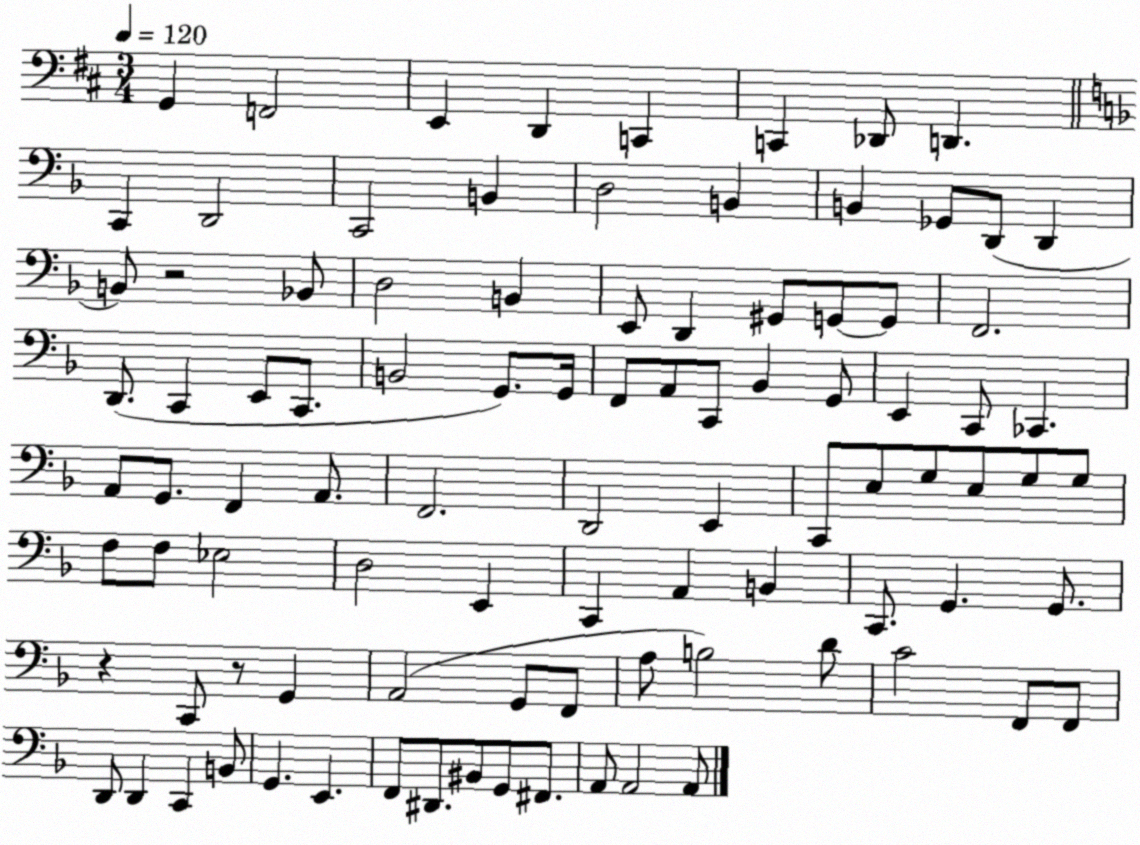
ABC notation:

X:1
T:
M:3/4
L:1/8
Q:1/4=120
K:D clef=bass
G,,2 =F,,4 | E,,2 D,,2 =C,,2 | =C,,2 _D,, =D,,3 ||
K:Dm clef=bass
C,,2 D,,4 | C,,4 =B,,2 | D,4 =B,,2 | =B,,2 _G,, (D,, D,,2 |
=B,,) z4 _B,, | D,4 =B,,2 | E,, D,,2 ^G,, =G,,- =G,, | F,,6 |
(D,,3/2 C,,2 E,, C,,3/2 | =B,,4 G,,3/2) G,,/2 | F,, A,, C,, B,,2 G,, | E,,2 C,, _C,,3 |
A,, G,,3/2 F,,2 A,,3/2 | F,,6 | D,,4 E,,2 | C,, E, G, E, G, G, |
F, F, _E,4 | D,4 E,,2 | C,,2 A,,2 =B,,2 | C,,3/2 G,,3 G,,3/2 |
z2 C,, z G,,2 | (A,,4 G,, F,, | A, =B,4) D | C4 F,, F,, |
D,, D,,2 C,,2 =B,, | G,,3 E,,3 | F,, ^D,,3/2 ^B,, G,, ^F,,3/2 | A,, A,,4 A,, |]